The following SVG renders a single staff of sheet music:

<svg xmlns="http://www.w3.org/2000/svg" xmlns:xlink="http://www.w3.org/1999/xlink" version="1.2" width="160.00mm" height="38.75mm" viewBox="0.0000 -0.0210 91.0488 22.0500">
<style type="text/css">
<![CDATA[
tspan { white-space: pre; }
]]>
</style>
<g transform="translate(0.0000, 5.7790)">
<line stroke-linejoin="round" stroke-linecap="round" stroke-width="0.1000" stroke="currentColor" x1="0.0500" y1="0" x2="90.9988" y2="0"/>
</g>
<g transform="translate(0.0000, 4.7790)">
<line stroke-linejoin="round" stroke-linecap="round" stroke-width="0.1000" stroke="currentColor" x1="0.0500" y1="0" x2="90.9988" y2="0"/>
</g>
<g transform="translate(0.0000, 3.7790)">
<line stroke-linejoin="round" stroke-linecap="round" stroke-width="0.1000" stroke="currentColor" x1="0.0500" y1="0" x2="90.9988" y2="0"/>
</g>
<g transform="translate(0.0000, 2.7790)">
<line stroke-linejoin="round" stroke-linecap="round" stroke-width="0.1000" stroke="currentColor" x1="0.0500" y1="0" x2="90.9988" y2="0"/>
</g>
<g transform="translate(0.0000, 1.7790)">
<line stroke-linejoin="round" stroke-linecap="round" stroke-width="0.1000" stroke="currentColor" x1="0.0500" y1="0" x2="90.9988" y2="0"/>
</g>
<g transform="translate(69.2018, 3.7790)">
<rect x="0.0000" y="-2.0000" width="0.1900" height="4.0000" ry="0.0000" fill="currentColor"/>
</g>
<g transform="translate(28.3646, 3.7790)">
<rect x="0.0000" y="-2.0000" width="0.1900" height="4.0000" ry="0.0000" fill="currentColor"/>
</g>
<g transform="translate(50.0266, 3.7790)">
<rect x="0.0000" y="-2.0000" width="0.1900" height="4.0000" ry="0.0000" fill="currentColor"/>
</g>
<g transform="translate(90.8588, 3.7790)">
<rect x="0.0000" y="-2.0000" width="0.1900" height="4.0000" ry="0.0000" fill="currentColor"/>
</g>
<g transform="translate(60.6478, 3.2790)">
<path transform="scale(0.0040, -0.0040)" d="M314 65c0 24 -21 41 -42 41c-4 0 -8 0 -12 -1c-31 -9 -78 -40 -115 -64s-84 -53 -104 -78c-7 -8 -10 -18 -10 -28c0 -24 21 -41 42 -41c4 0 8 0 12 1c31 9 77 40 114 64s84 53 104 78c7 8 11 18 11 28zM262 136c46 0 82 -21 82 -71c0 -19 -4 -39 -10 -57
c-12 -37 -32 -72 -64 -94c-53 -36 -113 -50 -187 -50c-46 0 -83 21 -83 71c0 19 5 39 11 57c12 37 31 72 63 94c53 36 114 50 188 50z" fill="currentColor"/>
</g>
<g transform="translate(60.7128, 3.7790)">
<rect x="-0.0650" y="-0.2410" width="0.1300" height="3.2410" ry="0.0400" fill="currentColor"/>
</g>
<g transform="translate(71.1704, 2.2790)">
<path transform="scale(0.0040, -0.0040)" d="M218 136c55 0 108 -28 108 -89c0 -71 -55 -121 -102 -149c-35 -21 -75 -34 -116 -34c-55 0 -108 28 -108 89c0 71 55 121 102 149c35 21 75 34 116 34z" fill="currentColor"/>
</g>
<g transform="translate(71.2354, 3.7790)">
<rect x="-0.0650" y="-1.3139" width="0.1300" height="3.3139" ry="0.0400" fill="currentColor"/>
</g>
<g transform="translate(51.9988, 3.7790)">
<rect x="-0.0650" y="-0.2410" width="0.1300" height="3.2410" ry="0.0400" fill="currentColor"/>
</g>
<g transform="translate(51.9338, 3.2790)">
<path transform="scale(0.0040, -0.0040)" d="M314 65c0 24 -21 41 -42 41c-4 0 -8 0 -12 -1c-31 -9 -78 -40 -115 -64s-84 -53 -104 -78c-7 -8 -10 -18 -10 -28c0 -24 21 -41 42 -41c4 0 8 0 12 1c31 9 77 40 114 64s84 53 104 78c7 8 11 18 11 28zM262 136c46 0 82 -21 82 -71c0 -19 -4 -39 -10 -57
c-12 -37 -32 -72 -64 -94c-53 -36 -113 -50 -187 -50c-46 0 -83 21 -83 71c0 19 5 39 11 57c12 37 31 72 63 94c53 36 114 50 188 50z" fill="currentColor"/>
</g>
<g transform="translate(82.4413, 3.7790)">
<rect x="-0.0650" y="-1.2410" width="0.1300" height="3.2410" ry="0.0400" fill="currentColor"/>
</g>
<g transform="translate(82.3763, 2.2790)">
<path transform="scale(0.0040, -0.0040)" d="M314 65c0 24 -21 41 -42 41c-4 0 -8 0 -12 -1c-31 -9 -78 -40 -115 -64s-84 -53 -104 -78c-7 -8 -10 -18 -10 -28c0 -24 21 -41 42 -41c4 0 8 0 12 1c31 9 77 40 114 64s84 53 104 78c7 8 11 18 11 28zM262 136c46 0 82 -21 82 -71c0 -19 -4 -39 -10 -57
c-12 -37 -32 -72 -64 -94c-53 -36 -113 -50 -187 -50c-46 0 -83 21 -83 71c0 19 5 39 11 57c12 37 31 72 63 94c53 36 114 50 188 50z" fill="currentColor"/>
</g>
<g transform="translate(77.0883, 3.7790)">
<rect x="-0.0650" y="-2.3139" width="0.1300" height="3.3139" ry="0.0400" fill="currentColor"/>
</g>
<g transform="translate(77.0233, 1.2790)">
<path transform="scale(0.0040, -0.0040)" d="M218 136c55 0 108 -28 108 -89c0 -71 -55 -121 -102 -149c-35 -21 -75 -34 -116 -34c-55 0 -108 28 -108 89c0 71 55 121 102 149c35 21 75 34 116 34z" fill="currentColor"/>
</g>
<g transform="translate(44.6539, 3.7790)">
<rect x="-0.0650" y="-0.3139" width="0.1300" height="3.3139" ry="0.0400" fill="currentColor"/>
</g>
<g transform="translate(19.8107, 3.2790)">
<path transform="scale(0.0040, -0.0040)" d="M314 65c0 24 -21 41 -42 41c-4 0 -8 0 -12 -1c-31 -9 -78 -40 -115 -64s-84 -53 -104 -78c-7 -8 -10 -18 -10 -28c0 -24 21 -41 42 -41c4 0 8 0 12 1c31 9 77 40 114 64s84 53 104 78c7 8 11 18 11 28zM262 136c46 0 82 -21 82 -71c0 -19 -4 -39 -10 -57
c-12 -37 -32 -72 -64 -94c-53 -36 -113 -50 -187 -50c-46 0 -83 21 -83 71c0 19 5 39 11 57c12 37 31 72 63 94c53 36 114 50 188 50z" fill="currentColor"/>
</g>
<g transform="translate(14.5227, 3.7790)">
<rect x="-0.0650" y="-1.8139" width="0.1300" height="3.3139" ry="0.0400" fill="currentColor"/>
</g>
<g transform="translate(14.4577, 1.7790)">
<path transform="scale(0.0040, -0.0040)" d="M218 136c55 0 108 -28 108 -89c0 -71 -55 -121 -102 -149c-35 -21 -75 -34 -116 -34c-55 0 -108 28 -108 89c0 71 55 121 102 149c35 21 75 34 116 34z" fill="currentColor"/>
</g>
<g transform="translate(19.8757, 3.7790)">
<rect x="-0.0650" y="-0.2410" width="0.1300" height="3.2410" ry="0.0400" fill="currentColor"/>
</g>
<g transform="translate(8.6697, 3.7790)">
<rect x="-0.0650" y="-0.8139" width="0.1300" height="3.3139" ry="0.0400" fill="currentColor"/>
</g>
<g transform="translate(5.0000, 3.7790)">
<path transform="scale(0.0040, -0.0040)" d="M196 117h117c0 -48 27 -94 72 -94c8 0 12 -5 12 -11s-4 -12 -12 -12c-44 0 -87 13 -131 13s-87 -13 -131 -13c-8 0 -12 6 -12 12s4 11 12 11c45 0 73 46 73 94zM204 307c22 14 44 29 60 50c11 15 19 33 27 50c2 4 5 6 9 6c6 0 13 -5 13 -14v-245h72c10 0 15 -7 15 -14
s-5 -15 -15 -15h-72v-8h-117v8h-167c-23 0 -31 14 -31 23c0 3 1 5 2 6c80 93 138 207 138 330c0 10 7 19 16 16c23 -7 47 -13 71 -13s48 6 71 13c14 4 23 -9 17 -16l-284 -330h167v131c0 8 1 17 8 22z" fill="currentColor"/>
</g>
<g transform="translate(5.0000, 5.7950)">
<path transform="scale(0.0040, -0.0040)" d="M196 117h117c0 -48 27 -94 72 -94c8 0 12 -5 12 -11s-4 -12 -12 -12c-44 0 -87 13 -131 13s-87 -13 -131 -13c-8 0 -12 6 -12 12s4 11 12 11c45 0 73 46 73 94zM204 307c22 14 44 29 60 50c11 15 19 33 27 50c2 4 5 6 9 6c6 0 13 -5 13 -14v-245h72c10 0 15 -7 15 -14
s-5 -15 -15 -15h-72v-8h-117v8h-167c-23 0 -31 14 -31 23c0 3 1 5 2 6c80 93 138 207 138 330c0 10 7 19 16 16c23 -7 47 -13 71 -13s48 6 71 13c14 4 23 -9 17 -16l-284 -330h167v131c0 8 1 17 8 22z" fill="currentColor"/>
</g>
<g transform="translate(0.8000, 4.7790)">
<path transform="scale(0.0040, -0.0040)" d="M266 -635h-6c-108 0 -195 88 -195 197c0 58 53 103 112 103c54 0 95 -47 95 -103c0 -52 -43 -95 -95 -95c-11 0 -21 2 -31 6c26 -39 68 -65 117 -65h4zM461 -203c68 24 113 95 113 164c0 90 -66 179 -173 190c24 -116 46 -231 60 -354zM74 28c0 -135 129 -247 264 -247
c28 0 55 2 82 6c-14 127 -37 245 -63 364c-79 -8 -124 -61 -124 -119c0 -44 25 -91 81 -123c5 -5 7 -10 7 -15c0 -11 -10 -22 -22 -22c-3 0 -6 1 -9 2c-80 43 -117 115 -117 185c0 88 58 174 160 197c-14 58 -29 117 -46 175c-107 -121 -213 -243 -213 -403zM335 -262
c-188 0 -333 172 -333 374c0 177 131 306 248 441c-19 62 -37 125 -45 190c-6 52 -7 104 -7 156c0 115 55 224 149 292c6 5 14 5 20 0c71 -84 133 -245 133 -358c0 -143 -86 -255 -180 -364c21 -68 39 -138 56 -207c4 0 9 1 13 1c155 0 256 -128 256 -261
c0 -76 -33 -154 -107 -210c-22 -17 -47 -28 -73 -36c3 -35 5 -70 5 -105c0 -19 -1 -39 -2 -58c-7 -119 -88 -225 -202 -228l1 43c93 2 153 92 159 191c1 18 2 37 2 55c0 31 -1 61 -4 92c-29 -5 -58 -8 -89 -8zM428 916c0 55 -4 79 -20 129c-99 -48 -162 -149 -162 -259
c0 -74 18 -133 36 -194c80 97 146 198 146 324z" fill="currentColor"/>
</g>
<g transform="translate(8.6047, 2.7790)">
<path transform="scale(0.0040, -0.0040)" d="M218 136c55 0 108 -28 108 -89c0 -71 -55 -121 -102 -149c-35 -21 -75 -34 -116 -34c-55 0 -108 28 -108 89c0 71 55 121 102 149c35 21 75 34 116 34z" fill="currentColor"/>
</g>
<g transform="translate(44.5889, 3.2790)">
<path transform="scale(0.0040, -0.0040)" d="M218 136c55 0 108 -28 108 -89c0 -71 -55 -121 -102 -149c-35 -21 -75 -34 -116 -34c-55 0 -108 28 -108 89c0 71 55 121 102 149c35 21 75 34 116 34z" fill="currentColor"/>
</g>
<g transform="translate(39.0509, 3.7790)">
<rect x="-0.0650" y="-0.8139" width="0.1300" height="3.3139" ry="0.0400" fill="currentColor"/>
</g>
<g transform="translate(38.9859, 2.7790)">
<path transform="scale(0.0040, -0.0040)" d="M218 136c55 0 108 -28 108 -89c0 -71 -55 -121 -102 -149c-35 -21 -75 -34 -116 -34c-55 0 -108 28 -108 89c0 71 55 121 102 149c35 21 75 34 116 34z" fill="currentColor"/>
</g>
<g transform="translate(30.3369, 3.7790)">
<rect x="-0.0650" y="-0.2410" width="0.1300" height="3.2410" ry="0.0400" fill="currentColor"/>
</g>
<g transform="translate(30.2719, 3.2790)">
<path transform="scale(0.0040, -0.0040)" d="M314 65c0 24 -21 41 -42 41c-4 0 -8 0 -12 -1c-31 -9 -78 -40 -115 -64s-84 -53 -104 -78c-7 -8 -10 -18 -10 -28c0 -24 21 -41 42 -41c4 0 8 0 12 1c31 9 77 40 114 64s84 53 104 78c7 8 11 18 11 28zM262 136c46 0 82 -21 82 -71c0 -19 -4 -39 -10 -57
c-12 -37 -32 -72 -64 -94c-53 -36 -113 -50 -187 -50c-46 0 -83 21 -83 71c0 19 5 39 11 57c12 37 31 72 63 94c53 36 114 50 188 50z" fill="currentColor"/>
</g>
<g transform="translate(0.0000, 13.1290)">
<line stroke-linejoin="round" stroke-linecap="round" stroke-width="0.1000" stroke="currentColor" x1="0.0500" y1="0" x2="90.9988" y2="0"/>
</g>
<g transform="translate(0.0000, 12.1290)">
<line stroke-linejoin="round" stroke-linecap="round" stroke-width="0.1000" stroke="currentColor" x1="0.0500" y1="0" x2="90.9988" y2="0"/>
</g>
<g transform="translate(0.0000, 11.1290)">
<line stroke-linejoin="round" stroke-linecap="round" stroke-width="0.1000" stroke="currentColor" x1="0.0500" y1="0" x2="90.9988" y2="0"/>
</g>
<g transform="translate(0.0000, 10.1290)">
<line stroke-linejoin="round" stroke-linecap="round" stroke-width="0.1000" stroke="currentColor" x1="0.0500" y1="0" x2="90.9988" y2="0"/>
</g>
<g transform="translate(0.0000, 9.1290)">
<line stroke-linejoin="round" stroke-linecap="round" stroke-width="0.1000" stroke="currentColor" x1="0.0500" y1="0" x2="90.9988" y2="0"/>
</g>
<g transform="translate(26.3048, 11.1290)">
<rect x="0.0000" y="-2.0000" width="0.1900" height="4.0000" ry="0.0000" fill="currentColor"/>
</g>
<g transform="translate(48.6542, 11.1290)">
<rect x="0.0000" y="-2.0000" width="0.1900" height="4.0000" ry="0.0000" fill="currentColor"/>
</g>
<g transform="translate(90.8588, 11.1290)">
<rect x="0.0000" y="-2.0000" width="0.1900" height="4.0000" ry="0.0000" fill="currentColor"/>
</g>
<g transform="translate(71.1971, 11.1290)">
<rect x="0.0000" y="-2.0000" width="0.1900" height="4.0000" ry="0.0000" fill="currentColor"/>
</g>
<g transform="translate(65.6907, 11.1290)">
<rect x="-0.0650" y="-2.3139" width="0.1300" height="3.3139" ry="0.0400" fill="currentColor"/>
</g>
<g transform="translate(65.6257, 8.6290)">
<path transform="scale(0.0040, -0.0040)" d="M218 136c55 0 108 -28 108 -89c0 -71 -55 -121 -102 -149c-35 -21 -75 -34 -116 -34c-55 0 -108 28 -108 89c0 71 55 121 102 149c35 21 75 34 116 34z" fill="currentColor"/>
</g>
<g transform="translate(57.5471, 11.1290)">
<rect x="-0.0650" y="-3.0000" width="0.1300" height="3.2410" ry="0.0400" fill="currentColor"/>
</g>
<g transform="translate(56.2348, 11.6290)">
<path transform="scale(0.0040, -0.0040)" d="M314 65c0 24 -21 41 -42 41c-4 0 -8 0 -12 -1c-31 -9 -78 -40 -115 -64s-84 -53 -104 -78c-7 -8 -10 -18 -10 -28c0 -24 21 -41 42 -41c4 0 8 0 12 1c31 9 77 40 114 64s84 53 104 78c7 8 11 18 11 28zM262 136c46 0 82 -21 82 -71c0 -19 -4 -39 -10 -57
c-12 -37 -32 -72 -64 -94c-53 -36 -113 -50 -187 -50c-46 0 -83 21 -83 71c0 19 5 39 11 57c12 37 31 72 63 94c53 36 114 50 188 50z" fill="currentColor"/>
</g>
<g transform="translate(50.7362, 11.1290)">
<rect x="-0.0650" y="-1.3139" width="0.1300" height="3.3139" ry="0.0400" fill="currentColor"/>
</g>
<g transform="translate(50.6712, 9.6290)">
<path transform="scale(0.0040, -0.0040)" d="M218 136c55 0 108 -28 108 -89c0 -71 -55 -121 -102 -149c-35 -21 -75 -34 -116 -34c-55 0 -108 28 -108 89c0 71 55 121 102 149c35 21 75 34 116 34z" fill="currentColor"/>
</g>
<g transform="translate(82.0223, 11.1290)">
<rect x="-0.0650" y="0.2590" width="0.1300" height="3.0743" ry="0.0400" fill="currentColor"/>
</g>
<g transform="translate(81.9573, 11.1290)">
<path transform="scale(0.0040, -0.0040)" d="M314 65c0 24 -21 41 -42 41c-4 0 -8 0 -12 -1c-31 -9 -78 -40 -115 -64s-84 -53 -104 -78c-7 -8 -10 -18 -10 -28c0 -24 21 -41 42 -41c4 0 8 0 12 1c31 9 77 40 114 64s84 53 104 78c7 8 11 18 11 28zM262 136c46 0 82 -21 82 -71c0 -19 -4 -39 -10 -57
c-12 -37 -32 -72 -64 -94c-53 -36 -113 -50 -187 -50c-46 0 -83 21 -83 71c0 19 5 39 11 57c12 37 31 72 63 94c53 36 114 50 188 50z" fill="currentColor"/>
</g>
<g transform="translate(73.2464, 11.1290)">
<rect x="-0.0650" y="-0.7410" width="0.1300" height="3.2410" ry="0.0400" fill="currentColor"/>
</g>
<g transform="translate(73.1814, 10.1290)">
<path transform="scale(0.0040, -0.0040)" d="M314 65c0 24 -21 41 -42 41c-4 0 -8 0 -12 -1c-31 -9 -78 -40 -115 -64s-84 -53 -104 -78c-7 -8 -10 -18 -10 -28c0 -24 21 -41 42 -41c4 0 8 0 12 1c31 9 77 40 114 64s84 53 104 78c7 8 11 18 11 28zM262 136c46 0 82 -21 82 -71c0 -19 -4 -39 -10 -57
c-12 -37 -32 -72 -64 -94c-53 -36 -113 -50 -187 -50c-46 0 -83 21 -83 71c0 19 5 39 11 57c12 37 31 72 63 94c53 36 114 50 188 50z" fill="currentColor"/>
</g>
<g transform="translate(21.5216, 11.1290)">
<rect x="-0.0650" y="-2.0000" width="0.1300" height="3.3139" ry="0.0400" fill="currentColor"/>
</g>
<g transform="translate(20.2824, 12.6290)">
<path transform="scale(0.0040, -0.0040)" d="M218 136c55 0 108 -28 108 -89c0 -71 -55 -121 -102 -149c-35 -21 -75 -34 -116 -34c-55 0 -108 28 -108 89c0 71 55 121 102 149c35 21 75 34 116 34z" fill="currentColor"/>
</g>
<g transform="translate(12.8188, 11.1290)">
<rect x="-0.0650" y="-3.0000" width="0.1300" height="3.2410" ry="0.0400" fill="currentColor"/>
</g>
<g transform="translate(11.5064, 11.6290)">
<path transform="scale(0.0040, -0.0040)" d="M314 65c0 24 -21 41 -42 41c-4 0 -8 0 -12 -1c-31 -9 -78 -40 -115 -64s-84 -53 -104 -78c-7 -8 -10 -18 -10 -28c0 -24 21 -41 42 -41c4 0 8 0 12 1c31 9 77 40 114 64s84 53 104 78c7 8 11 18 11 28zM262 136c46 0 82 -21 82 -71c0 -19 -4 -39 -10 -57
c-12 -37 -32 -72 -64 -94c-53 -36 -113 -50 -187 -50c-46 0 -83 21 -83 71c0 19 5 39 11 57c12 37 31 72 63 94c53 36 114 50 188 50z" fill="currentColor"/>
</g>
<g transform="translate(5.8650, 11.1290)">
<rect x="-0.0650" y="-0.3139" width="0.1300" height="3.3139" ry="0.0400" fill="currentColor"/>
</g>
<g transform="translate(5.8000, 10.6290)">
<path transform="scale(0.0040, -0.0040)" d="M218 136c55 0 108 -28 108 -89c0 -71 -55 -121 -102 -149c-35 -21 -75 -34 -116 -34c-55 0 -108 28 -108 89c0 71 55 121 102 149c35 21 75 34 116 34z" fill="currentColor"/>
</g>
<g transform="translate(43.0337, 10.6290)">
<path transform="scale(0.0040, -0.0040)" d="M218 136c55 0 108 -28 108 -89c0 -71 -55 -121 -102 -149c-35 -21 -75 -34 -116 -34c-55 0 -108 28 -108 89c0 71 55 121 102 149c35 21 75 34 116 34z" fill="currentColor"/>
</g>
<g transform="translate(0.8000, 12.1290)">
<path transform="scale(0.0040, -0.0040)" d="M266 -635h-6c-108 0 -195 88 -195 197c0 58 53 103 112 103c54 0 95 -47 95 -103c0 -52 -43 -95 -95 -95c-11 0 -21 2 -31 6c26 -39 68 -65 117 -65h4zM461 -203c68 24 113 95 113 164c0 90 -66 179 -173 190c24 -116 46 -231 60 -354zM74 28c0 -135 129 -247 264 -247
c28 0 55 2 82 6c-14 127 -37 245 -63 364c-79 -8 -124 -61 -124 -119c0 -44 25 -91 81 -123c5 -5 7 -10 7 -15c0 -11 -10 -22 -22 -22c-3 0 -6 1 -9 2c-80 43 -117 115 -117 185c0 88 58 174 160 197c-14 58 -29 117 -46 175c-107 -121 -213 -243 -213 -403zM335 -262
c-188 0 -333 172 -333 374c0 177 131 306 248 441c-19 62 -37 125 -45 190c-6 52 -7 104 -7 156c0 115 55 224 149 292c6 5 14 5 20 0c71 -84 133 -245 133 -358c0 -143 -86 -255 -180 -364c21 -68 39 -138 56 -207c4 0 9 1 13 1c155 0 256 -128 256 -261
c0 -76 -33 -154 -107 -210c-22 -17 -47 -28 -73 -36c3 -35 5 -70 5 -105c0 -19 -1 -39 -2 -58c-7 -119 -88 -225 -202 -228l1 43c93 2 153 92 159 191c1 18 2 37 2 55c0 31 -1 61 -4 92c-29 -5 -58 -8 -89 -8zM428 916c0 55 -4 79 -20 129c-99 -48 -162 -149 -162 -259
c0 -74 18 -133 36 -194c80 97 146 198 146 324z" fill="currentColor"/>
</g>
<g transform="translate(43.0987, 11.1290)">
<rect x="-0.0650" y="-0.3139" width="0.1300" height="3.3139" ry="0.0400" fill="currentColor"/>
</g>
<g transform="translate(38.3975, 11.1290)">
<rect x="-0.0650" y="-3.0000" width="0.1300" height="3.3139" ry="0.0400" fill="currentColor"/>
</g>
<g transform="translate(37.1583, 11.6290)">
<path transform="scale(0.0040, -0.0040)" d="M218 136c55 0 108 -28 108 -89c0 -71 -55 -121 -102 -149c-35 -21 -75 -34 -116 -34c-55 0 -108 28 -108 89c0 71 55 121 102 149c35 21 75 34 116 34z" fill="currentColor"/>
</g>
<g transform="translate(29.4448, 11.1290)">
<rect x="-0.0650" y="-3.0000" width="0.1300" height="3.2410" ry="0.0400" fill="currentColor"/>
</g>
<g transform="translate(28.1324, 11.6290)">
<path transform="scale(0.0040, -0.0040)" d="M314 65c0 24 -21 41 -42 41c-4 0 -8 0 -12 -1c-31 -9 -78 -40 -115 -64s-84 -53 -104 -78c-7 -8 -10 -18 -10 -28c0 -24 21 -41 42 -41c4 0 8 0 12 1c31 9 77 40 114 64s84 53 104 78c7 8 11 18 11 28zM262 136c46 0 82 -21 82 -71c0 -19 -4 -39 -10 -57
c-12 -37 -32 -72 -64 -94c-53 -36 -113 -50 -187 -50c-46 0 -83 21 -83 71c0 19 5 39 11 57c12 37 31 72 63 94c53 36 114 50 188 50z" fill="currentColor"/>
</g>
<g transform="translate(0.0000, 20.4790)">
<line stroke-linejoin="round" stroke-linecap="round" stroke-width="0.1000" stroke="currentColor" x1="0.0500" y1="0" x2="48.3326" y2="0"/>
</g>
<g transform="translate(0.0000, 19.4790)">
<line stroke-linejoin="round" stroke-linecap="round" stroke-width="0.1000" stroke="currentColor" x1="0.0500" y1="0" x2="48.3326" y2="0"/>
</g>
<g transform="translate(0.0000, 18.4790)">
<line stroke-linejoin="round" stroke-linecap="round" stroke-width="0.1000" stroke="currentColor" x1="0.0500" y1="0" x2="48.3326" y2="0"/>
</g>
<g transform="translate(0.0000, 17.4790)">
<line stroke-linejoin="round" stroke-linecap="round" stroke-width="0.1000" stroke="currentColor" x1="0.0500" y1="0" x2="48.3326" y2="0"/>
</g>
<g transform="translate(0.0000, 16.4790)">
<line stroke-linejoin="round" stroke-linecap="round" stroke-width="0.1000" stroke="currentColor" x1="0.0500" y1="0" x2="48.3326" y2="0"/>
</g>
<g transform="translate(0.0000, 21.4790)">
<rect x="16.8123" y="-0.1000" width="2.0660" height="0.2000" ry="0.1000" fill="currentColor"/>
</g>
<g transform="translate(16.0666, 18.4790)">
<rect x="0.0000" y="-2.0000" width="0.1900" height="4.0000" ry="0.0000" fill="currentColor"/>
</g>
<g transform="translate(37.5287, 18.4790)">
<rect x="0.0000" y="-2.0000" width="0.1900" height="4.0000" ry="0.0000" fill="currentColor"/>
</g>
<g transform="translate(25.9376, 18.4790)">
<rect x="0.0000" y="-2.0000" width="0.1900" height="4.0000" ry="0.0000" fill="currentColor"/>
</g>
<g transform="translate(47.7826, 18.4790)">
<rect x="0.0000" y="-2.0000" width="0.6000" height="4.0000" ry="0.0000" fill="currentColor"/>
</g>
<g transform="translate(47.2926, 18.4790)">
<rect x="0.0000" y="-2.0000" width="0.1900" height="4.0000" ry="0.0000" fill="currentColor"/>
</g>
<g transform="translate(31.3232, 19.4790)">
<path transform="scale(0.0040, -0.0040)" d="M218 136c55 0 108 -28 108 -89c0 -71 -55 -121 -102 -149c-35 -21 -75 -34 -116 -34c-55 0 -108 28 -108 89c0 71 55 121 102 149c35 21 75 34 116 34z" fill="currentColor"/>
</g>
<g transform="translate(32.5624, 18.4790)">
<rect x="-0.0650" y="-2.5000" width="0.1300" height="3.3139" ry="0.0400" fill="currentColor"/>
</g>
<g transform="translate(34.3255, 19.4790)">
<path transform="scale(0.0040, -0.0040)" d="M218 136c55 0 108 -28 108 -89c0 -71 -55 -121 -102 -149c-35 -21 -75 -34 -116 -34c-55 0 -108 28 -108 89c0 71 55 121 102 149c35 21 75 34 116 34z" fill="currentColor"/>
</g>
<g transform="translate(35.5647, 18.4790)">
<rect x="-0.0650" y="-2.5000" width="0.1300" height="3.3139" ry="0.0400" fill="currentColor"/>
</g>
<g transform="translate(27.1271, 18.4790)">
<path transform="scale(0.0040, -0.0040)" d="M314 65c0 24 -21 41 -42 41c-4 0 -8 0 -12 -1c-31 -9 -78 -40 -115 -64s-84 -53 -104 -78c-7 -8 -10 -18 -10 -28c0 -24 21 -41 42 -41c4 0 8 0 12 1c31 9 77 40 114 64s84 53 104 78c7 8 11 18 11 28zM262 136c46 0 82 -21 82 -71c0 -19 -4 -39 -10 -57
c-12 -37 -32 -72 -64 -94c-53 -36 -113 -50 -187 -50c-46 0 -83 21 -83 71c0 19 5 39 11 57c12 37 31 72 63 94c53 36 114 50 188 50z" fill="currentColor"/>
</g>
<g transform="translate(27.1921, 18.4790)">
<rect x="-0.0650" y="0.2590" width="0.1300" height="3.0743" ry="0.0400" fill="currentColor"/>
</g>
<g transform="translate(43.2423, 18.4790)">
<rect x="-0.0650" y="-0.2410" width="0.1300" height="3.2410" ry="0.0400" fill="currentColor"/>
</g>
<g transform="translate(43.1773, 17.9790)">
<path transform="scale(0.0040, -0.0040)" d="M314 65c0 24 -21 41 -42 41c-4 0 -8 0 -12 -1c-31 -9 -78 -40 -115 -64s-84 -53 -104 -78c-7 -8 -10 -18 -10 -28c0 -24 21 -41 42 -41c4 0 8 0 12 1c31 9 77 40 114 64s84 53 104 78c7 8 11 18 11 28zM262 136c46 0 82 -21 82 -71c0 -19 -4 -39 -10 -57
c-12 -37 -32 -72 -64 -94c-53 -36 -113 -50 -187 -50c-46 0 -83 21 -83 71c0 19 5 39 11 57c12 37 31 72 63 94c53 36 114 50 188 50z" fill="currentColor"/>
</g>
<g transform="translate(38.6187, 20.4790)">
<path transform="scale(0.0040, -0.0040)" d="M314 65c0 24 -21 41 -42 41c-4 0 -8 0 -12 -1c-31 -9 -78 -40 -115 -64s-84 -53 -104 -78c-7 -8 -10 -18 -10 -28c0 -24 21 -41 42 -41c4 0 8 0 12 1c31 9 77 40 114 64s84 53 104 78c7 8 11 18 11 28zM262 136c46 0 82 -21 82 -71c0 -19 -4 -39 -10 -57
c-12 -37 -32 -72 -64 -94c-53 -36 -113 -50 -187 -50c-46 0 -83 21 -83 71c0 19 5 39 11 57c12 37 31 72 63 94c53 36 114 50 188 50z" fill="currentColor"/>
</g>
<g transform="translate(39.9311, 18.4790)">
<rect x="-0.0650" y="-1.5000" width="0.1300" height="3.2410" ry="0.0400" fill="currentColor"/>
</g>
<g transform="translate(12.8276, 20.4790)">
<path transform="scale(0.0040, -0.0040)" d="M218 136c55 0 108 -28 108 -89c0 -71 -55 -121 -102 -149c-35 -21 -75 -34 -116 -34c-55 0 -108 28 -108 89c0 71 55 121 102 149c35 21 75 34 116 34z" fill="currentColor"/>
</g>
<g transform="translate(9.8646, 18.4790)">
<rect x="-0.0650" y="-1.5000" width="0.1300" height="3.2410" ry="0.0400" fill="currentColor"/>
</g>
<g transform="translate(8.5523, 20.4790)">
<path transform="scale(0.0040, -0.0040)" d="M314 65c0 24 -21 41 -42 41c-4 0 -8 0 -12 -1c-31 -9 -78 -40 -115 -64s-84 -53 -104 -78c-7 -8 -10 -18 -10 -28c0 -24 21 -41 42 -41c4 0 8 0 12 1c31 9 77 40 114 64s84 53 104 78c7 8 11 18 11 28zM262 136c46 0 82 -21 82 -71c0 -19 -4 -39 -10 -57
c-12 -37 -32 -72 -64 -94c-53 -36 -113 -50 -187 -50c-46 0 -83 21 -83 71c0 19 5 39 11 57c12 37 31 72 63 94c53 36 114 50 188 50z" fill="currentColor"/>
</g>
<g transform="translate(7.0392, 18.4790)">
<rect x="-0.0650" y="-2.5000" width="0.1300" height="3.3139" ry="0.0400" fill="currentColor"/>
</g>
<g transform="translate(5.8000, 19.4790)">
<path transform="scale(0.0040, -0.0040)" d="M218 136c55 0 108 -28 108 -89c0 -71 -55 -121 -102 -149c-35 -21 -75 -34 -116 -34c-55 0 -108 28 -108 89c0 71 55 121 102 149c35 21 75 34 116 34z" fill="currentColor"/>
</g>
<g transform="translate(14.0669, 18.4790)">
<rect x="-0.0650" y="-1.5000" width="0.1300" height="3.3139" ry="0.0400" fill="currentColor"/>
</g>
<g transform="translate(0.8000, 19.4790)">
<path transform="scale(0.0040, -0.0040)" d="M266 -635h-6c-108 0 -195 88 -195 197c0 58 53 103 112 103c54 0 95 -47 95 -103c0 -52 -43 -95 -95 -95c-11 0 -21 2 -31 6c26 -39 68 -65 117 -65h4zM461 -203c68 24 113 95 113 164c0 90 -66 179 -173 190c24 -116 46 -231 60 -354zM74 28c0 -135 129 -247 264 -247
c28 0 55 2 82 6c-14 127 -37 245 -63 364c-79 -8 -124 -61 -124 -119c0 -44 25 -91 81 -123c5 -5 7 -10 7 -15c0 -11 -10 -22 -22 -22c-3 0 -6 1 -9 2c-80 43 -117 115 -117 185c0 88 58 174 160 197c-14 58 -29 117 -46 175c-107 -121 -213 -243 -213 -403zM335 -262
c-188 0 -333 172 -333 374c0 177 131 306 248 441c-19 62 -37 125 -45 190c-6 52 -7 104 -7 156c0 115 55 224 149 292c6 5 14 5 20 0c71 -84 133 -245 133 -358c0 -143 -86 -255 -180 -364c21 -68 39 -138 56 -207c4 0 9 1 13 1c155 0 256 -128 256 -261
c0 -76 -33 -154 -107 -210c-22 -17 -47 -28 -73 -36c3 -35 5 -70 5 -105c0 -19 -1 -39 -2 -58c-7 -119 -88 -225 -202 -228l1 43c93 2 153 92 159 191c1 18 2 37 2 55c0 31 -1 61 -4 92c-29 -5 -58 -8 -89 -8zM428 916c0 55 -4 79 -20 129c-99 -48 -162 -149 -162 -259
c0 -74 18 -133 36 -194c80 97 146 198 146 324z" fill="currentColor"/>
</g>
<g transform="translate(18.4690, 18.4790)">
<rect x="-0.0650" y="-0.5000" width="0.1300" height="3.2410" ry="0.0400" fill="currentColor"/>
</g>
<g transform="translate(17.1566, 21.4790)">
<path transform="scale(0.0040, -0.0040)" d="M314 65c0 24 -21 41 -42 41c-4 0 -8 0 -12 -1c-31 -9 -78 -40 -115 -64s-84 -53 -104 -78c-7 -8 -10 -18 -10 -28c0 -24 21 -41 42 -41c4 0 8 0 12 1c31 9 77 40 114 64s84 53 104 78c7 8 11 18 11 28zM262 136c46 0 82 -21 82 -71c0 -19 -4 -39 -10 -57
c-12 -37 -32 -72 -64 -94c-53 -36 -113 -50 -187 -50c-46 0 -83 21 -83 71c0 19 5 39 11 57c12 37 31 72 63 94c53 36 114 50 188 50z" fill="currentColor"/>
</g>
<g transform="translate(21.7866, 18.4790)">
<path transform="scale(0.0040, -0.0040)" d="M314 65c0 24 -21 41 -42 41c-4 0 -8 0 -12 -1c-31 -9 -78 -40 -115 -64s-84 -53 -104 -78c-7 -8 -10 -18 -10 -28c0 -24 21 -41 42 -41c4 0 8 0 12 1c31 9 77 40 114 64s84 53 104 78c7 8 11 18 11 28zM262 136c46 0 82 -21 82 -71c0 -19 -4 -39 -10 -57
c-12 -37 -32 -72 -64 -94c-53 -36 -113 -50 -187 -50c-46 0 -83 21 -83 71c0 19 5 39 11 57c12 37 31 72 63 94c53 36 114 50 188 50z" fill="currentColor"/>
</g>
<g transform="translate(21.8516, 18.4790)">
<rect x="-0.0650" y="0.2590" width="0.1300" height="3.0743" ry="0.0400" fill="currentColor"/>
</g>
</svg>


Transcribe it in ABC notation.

X:1
T:
M:4/4
L:1/8
K:C
d2 f2 c4 | c4 d2 c2 | c4 c4 | e2 g2 e4 |
c2 A4 F2 | A4 A2 c2 | e2 A4 g2 | d4 B4 |
G2 E4 E2 | C4 B4 | B4 G2 G2 | E4 c4 |]